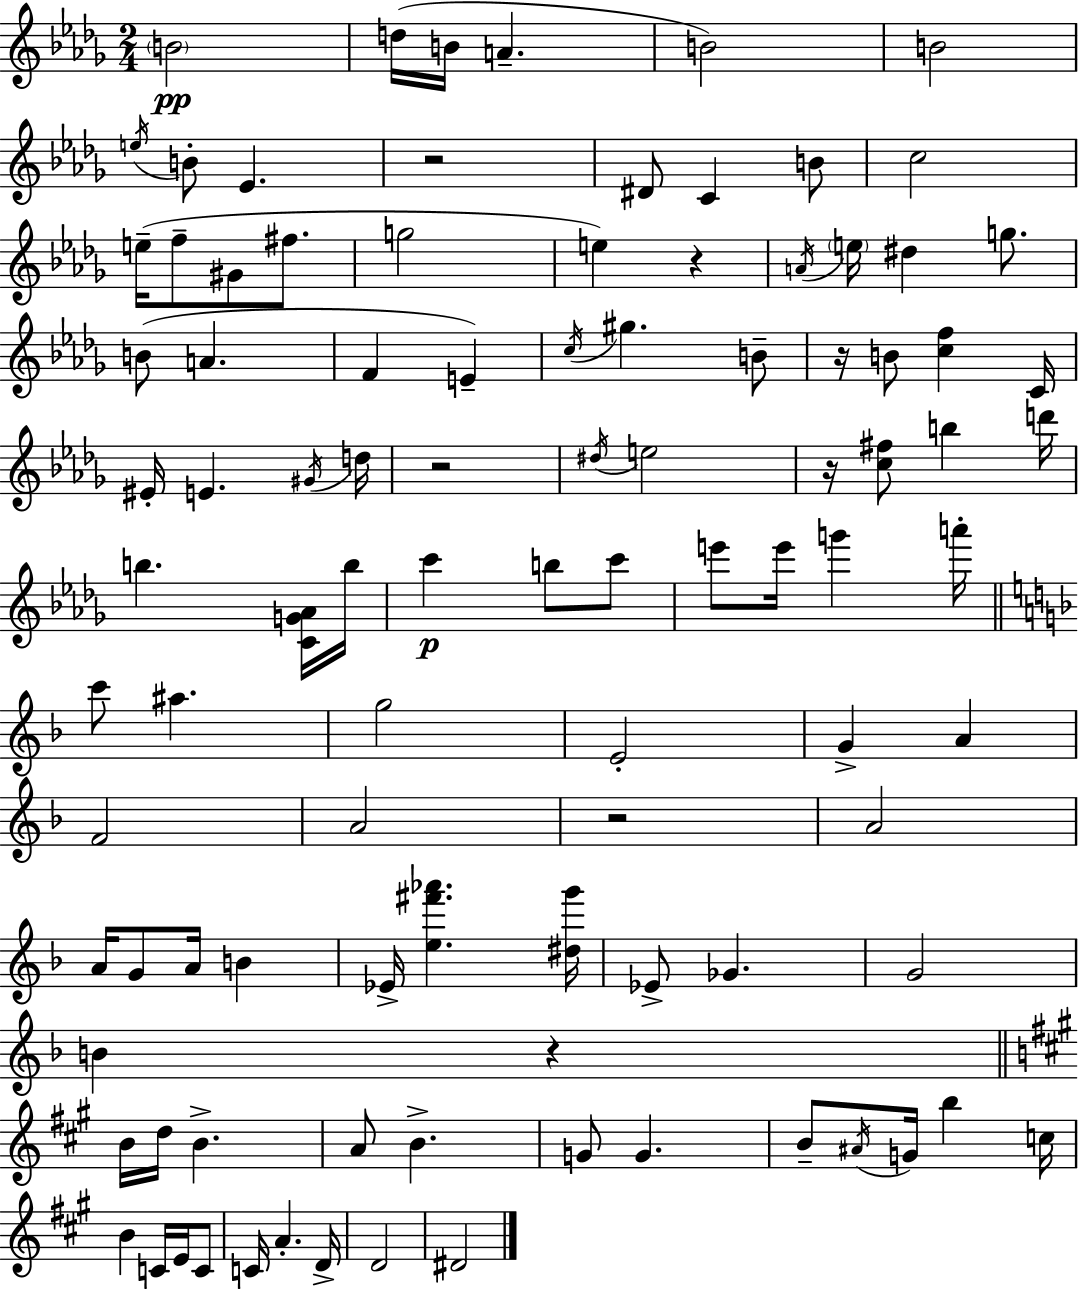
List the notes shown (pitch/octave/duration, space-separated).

B4/h D5/s B4/s A4/q. B4/h B4/h {E5/s} B4/e Eb4/q. R/h D#4/e C4/q B4/e C5/h E5/s F5/e G#4/e F#5/e. G5/h E5/q R/q {A4/s} E5/s D#5/q G5/e. B4/e A4/q. F4/q E4/q {C5/s} G#5/q. B4/e R/s B4/e [C5,F5]/q C4/s E#4/s E4/q. {G#4/s} D5/s R/h {D#5/s} E5/h R/s [C5,F#5]/e B5/q D6/s B5/q. [C4,G4,Ab4]/s B5/s C6/q B5/e C6/e E6/e E6/s G6/q A6/s C6/e A#5/q. G5/h E4/h G4/q A4/q F4/h A4/h R/h A4/h A4/s G4/e A4/s B4/q Eb4/s [E5,F#6,Ab6]/q. [D#5,G6]/s Eb4/e Gb4/q. G4/h B4/q R/q B4/s D5/s B4/q. A4/e B4/q. G4/e G4/q. B4/e {A#4/s} G4/s B5/q C5/s B4/q C4/s E4/s C4/e C4/s A4/q. D4/s D4/h D#4/h